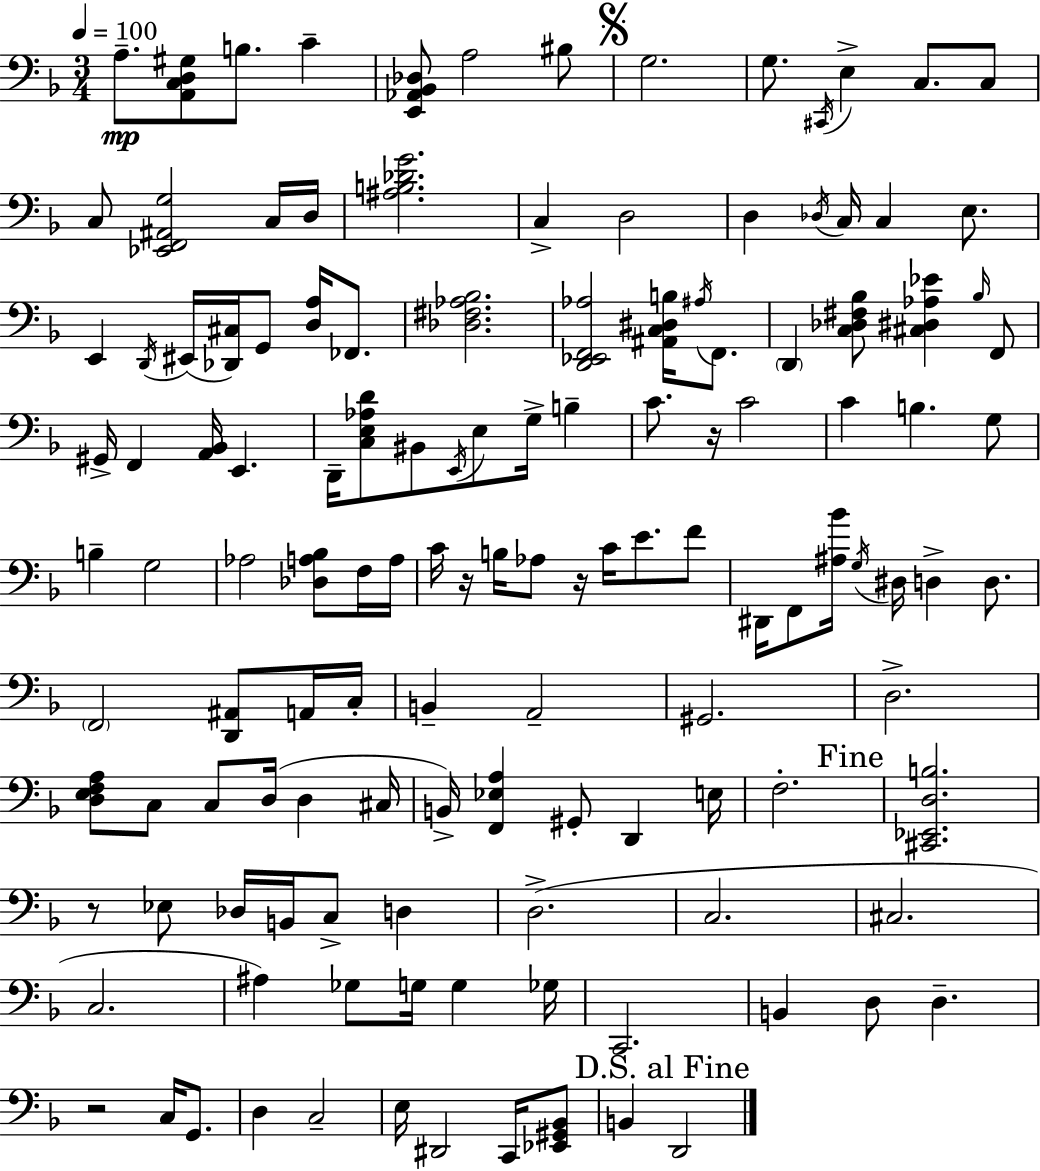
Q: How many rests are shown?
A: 5